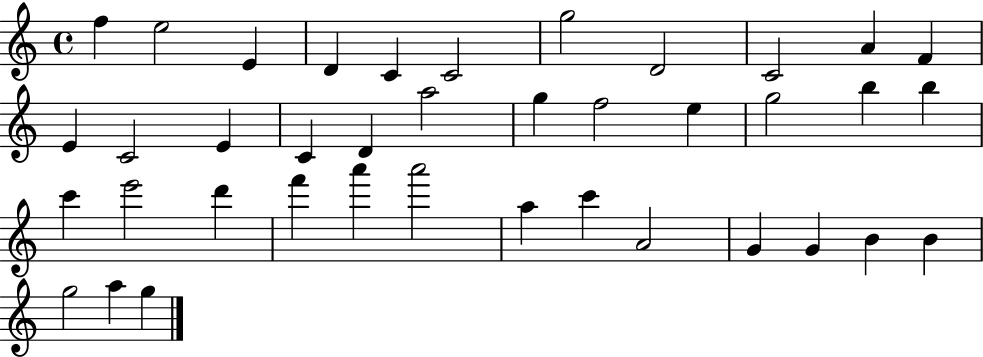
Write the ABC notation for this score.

X:1
T:
M:C
L:1/8
K:C
f2 e4 E2 | D2 C2 C4 | g4 D4 | C4 A2 F2 |
E2 C4 E2 | C2 D2 a4 | g2 f4 e2 | g4 b2 b2 |
c'2 e'4 d'2 | f'2 a'2 a'4 | a2 c'2 A4 | G2 G2 B2 B2 |
g4 a2 g2 |]